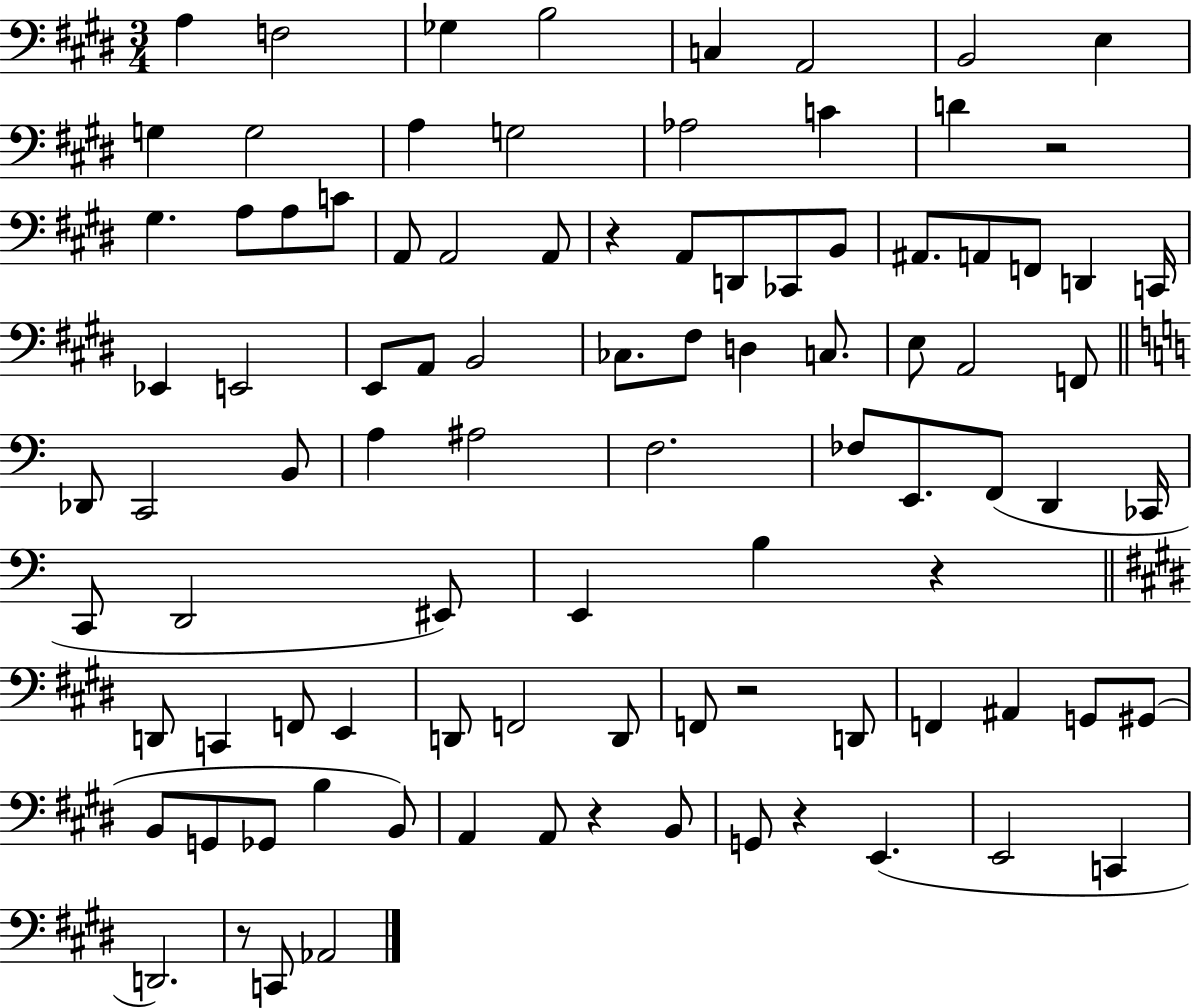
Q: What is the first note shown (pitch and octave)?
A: A3